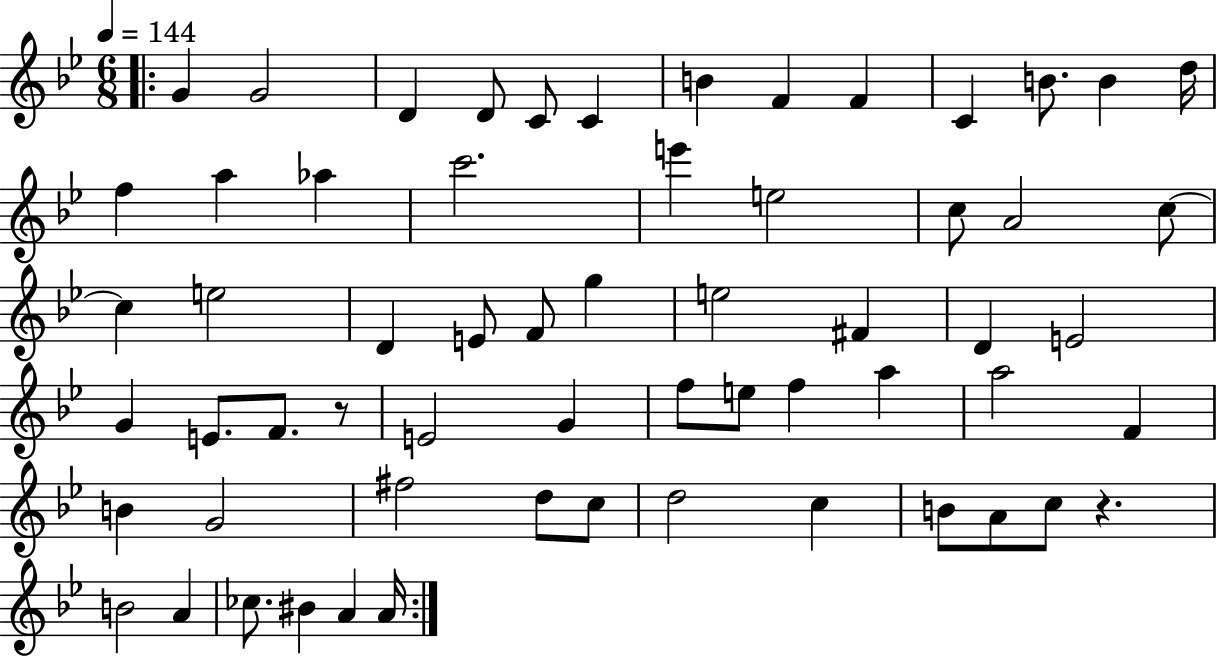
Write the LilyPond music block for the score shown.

{
  \clef treble
  \numericTimeSignature
  \time 6/8
  \key bes \major
  \tempo 4 = 144
  \repeat volta 2 { \bar ".|:" g'4 g'2 | d'4 d'8 c'8 c'4 | b'4 f'4 f'4 | c'4 b'8. b'4 d''16 | \break f''4 a''4 aes''4 | c'''2. | e'''4 e''2 | c''8 a'2 c''8~ | \break c''4 e''2 | d'4 e'8 f'8 g''4 | e''2 fis'4 | d'4 e'2 | \break g'4 e'8. f'8. r8 | e'2 g'4 | f''8 e''8 f''4 a''4 | a''2 f'4 | \break b'4 g'2 | fis''2 d''8 c''8 | d''2 c''4 | b'8 a'8 c''8 r4. | \break b'2 a'4 | ces''8. bis'4 a'4 a'16 | }
}